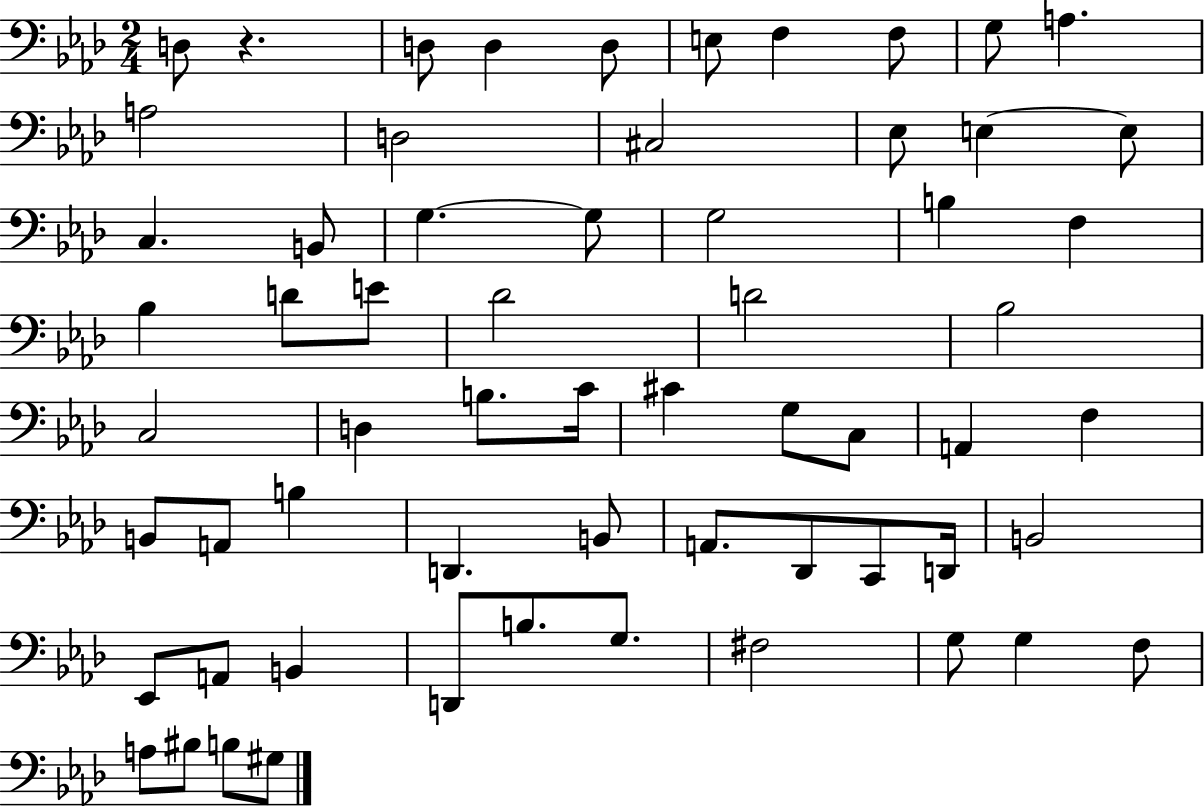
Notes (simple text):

D3/e R/q. D3/e D3/q D3/e E3/e F3/q F3/e G3/e A3/q. A3/h D3/h C#3/h Eb3/e E3/q E3/e C3/q. B2/e G3/q. G3/e G3/h B3/q F3/q Bb3/q D4/e E4/e Db4/h D4/h Bb3/h C3/h D3/q B3/e. C4/s C#4/q G3/e C3/e A2/q F3/q B2/e A2/e B3/q D2/q. B2/e A2/e. Db2/e C2/e D2/s B2/h Eb2/e A2/e B2/q D2/e B3/e. G3/e. F#3/h G3/e G3/q F3/e A3/e B#3/e B3/e G#3/e